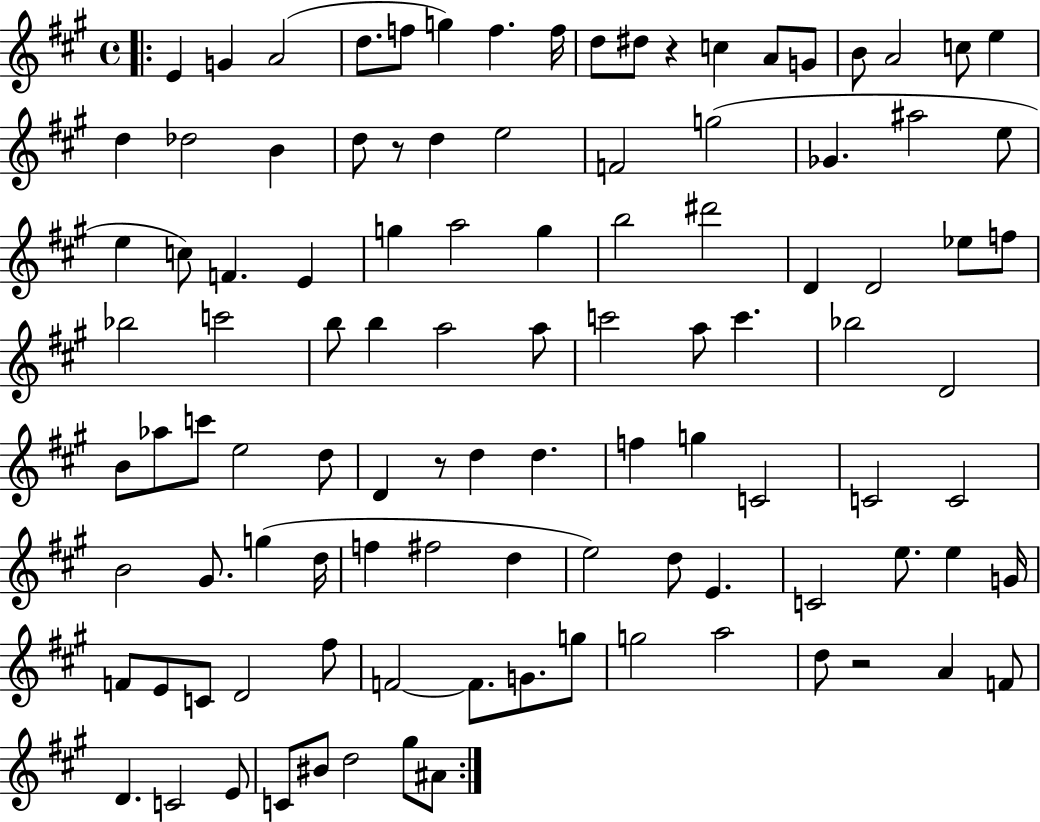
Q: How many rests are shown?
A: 4